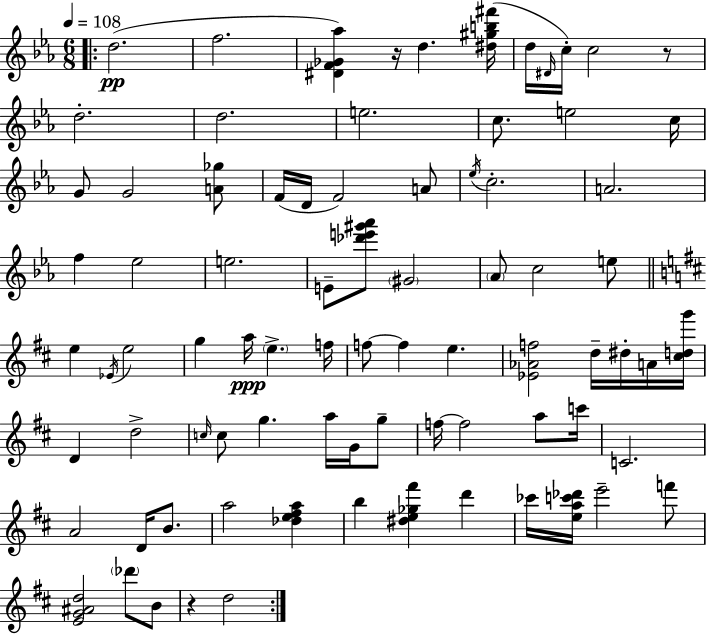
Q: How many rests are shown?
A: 3